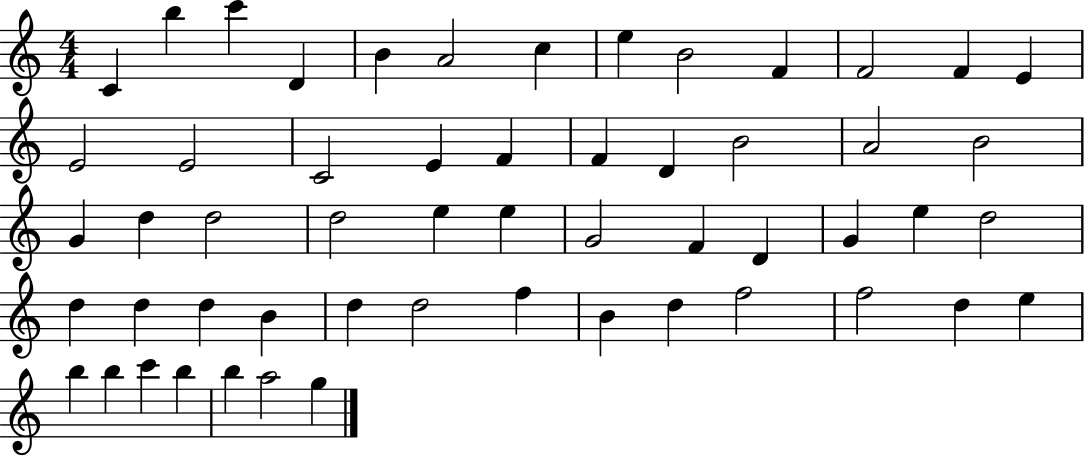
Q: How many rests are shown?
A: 0